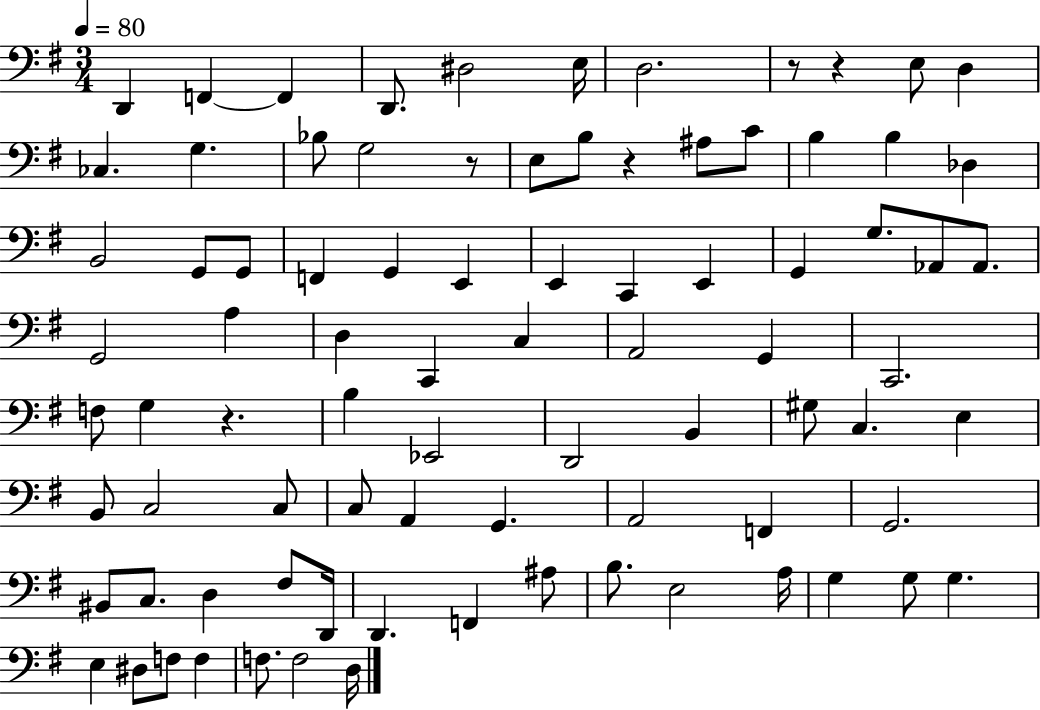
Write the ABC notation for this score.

X:1
T:
M:3/4
L:1/8
Q:1/4=80
K:G clef=bass
D,,2 =F,,2- =F,,2 | D,,3/2 ^D,4 E,/2 | D,6 | z z2 E, D,2 |
_C,3 G,3 | _B, G,4 z | E, B, z2 ^A, C | B,2 B,2 _D,2 |
B,,4 G,, G,, | =F,,2 G,,2 E,,2 | E,,2 C,,2 E,,2 | G,,2 G,3/2 _A,, _A,,3/2 |
G,,4 A,2 | D,2 C,,2 C,2 | A,,4 G,,2 | C,,6 |
=F, G,2 z3 | B,2 _E,,4 | D,,4 B,,2 | ^G, C,3 E,2 |
B,, C,4 C, | C, A,,2 G,,3 | A,,4 =F,,2 | G,,6 |
^B,, C,3/2 D,2 F, D,,/2 | D,,3 =F,,2 ^A, | B,3/2 E,4 A,/2 | G,2 G, G,3 |
E,2 ^D, =F, =F,2 | =F,3/2 =F,4 D,/2 |]